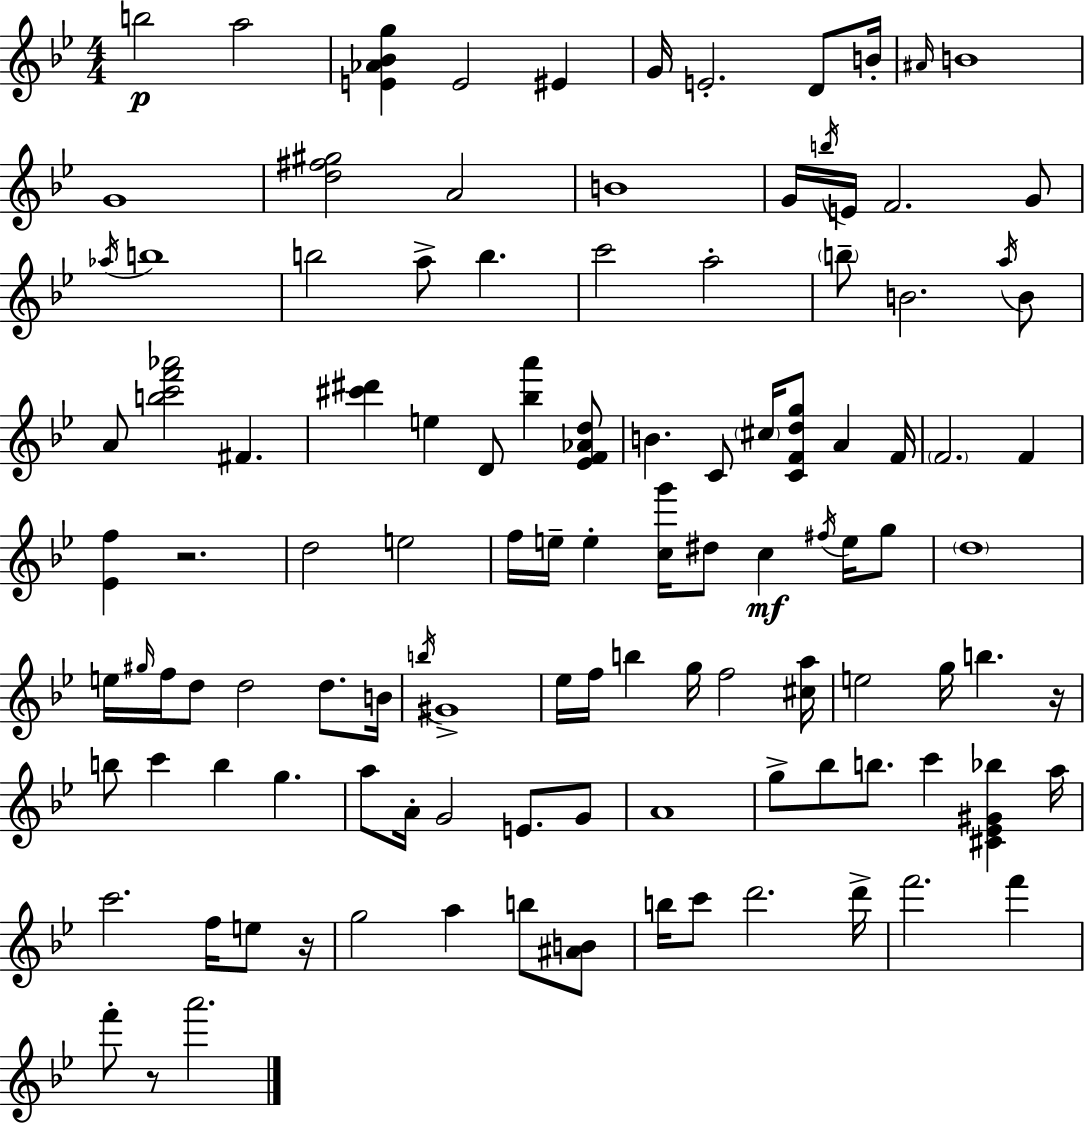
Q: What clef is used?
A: treble